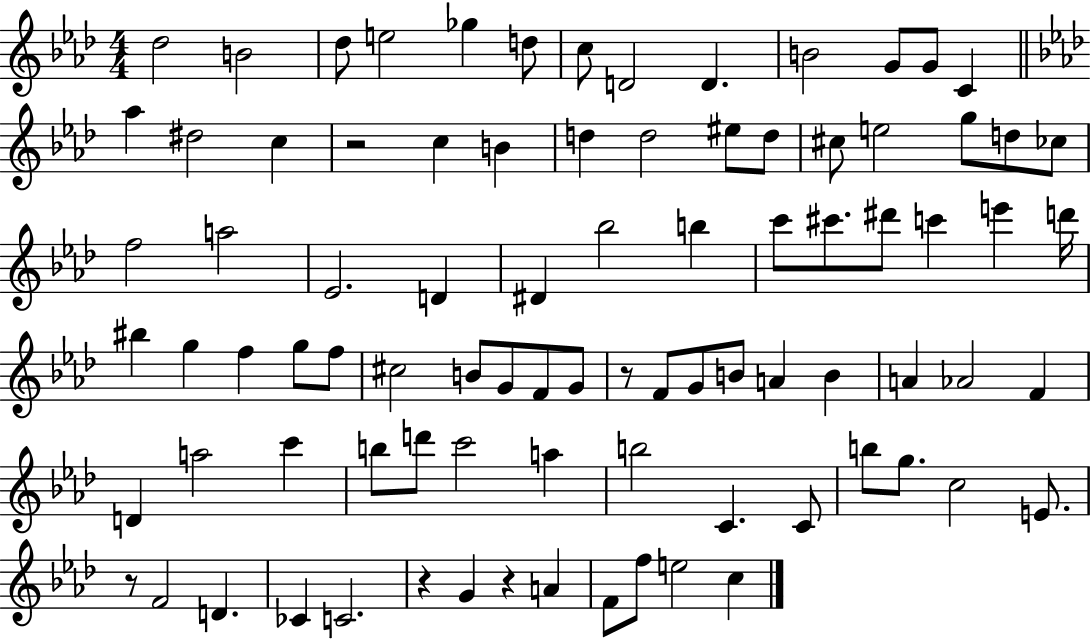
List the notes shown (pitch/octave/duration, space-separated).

Db5/h B4/h Db5/e E5/h Gb5/q D5/e C5/e D4/h D4/q. B4/h G4/e G4/e C4/q Ab5/q D#5/h C5/q R/h C5/q B4/q D5/q D5/h E#5/e D5/e C#5/e E5/h G5/e D5/e Cb5/e F5/h A5/h Eb4/h. D4/q D#4/q Bb5/h B5/q C6/e C#6/e. D#6/e C6/q E6/q D6/s B#5/q G5/q F5/q G5/e F5/e C#5/h B4/e G4/e F4/e G4/e R/e F4/e G4/e B4/e A4/q B4/q A4/q Ab4/h F4/q D4/q A5/h C6/q B5/e D6/e C6/h A5/q B5/h C4/q. C4/e B5/e G5/e. C5/h E4/e. R/e F4/h D4/q. Cb4/q C4/h. R/q G4/q R/q A4/q F4/e F5/e E5/h C5/q